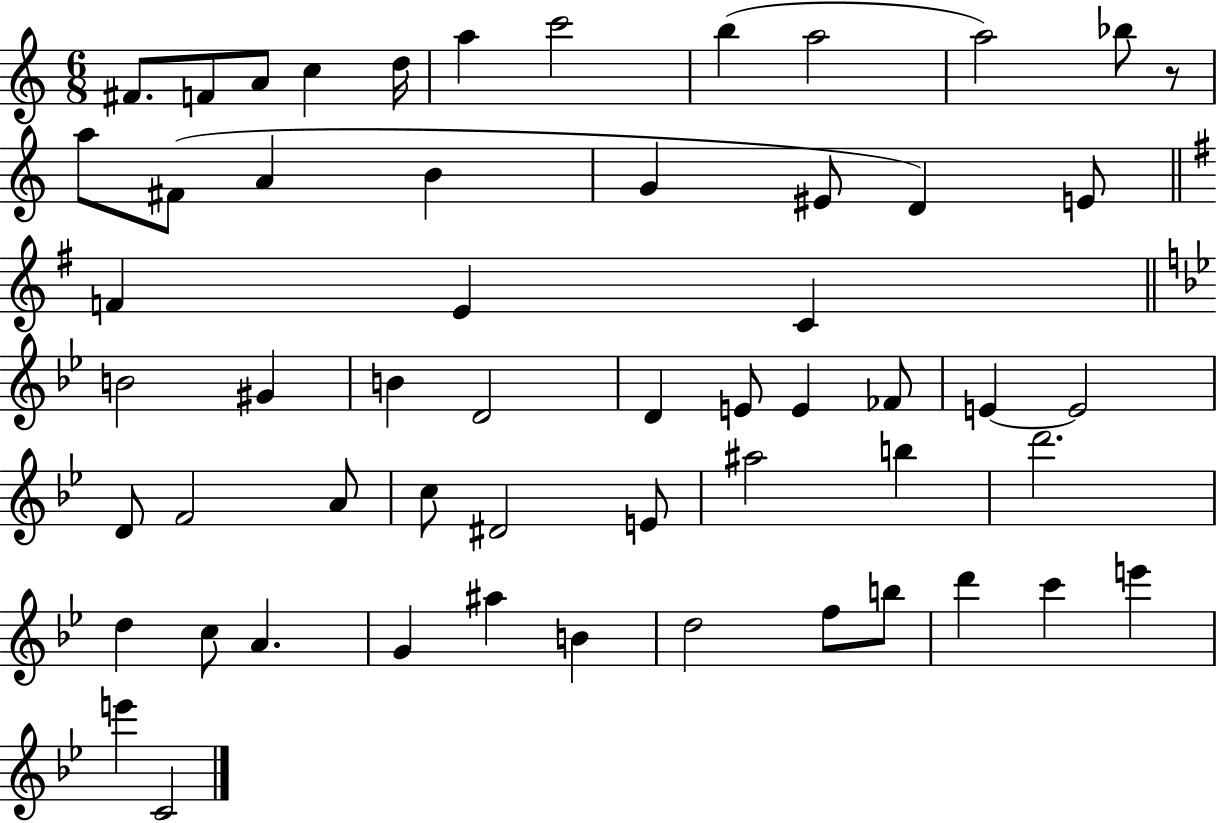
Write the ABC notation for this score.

X:1
T:
M:6/8
L:1/8
K:C
^F3/2 =F A c2 d/2 | a2 c'4 | (b2 a4 | a4) _b z |
a (^F A2 B2 | G2 ^E D2) =E ||
K:G
=F2 E2 C2 ||
K:Gm
=B4 ^G2 | =B2 D4 | D2 =E =E2 _F | =E2- =E4 |
D F4 A | c ^D4 =E | ^a4 =b2 | d'6 |
d2 c A3 | G2 ^a2 =B2 | d4 f =b | d'2 c'2 =e'2 |
=e'2 C4 |]